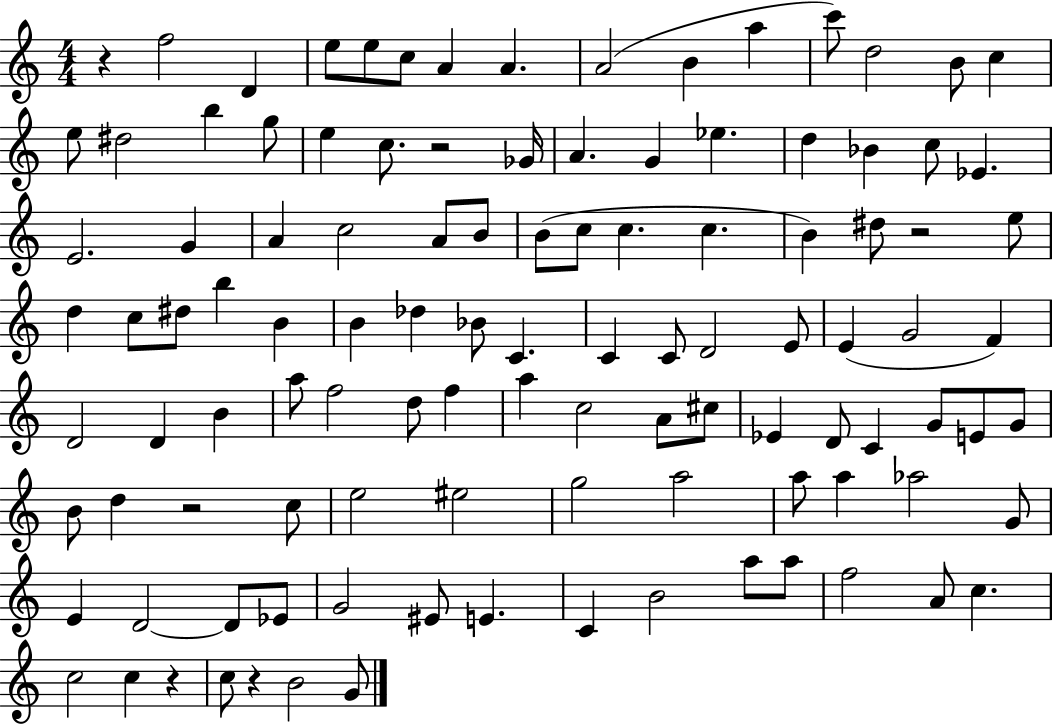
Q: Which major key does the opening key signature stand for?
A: C major